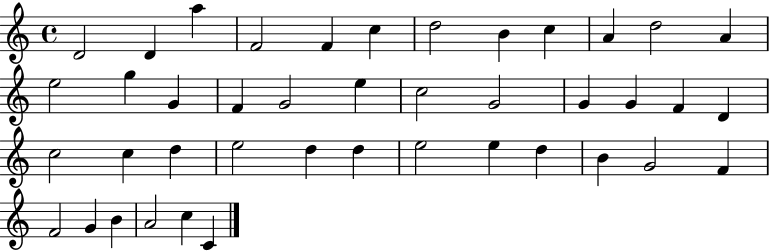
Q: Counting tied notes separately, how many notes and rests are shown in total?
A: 42